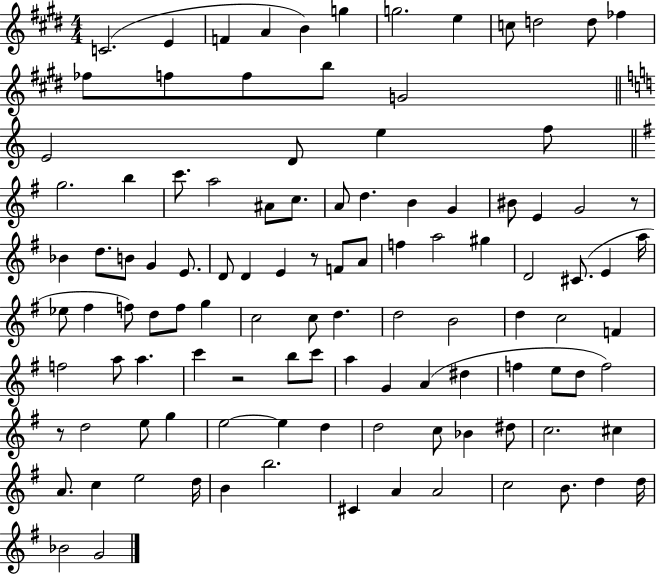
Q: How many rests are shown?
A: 4